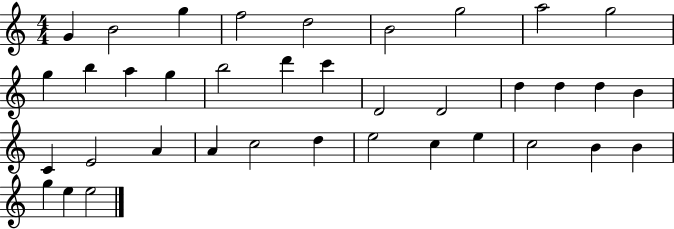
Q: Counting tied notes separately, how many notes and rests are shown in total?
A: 37